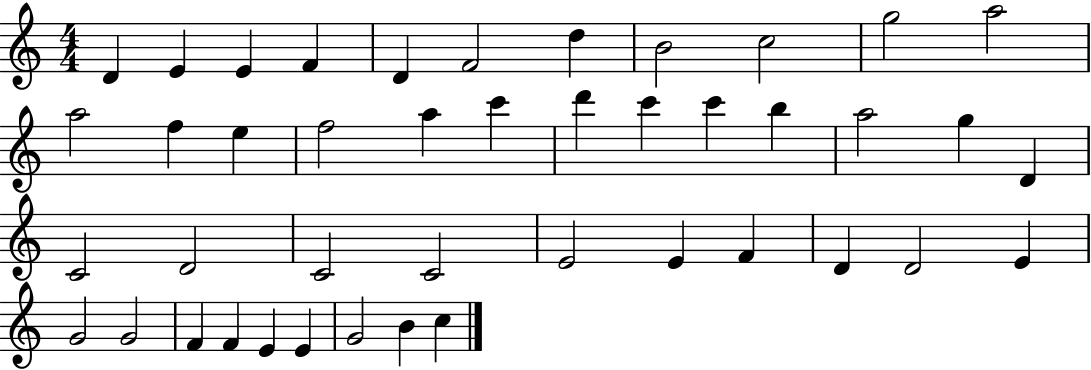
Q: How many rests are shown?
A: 0